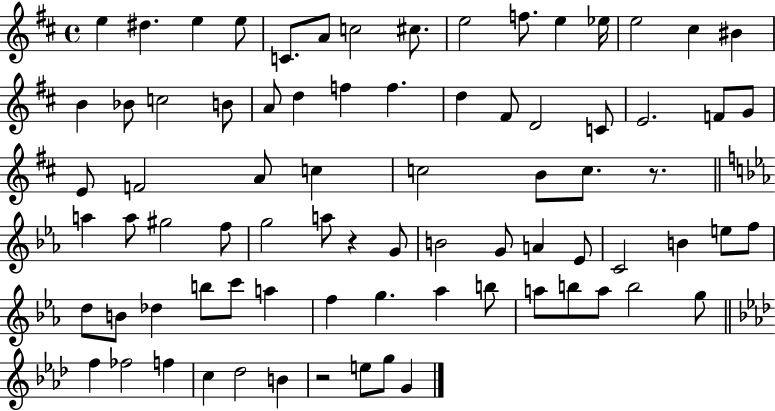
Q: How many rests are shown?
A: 3